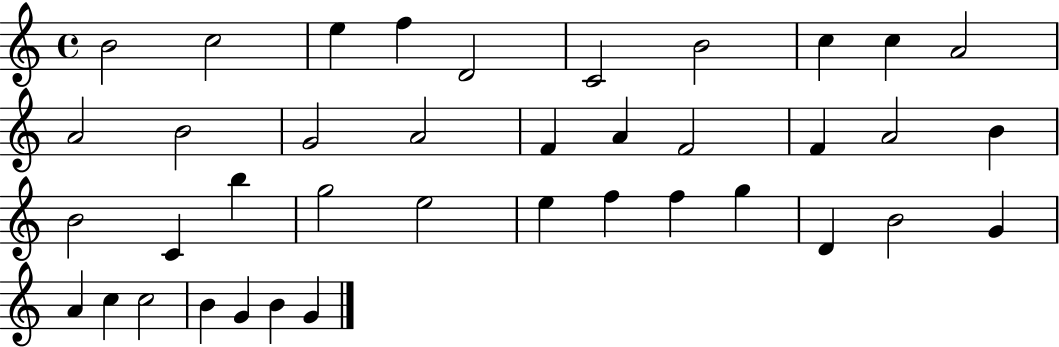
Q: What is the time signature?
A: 4/4